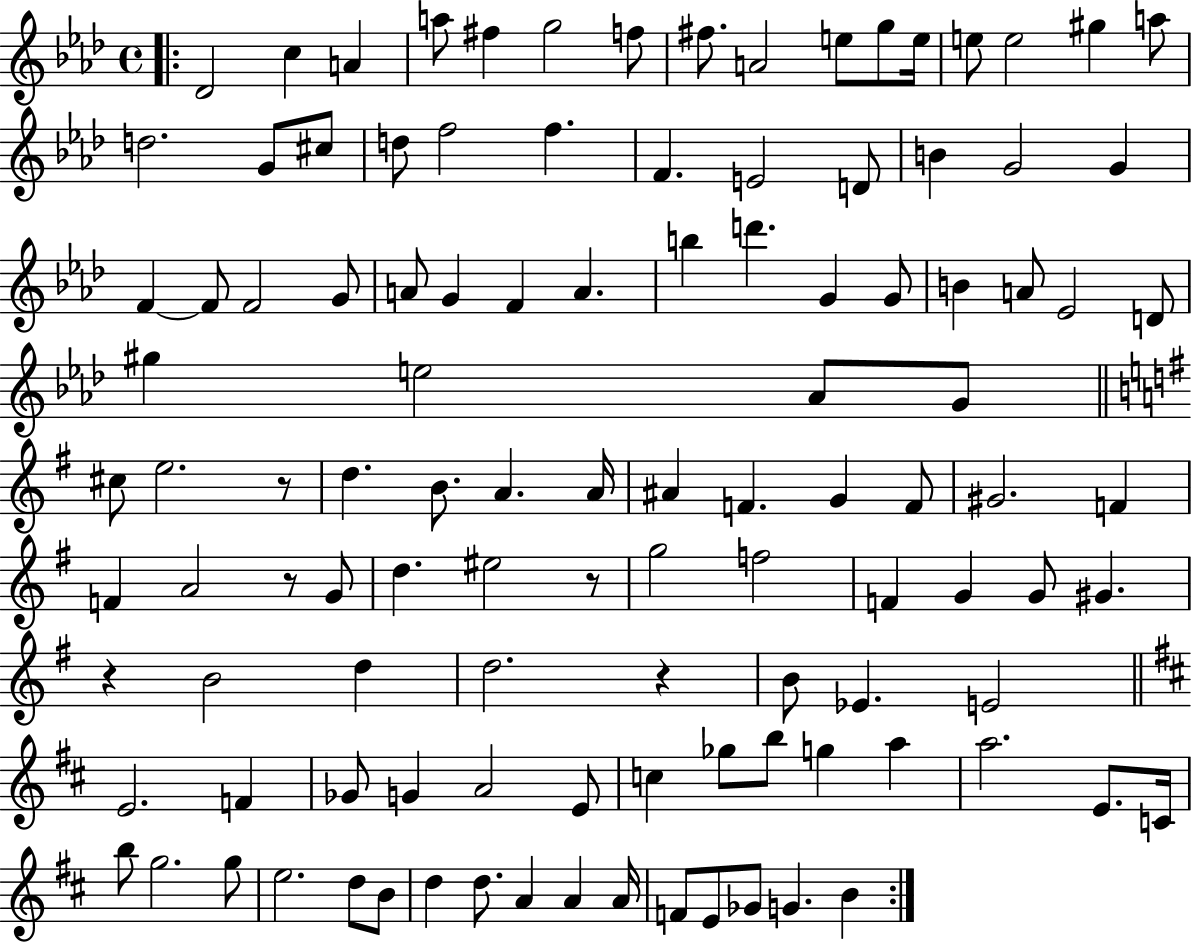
{
  \clef treble
  \time 4/4
  \defaultTimeSignature
  \key aes \major
  \repeat volta 2 { \bar ".|:" des'2 c''4 a'4 | a''8 fis''4 g''2 f''8 | fis''8. a'2 e''8 g''8 e''16 | e''8 e''2 gis''4 a''8 | \break d''2. g'8 cis''8 | d''8 f''2 f''4. | f'4. e'2 d'8 | b'4 g'2 g'4 | \break f'4~ f'8 f'2 g'8 | a'8 g'4 f'4 a'4. | b''4 d'''4. g'4 g'8 | b'4 a'8 ees'2 d'8 | \break gis''4 e''2 aes'8 g'8 | \bar "||" \break \key e \minor cis''8 e''2. r8 | d''4. b'8. a'4. a'16 | ais'4 f'4. g'4 f'8 | gis'2. f'4 | \break f'4 a'2 r8 g'8 | d''4. eis''2 r8 | g''2 f''2 | f'4 g'4 g'8 gis'4. | \break r4 b'2 d''4 | d''2. r4 | b'8 ees'4. e'2 | \bar "||" \break \key d \major e'2. f'4 | ges'8 g'4 a'2 e'8 | c''4 ges''8 b''8 g''4 a''4 | a''2. e'8. c'16 | \break b''8 g''2. g''8 | e''2. d''8 b'8 | d''4 d''8. a'4 a'4 a'16 | f'8 e'8 ges'8 g'4. b'4 | \break }
}